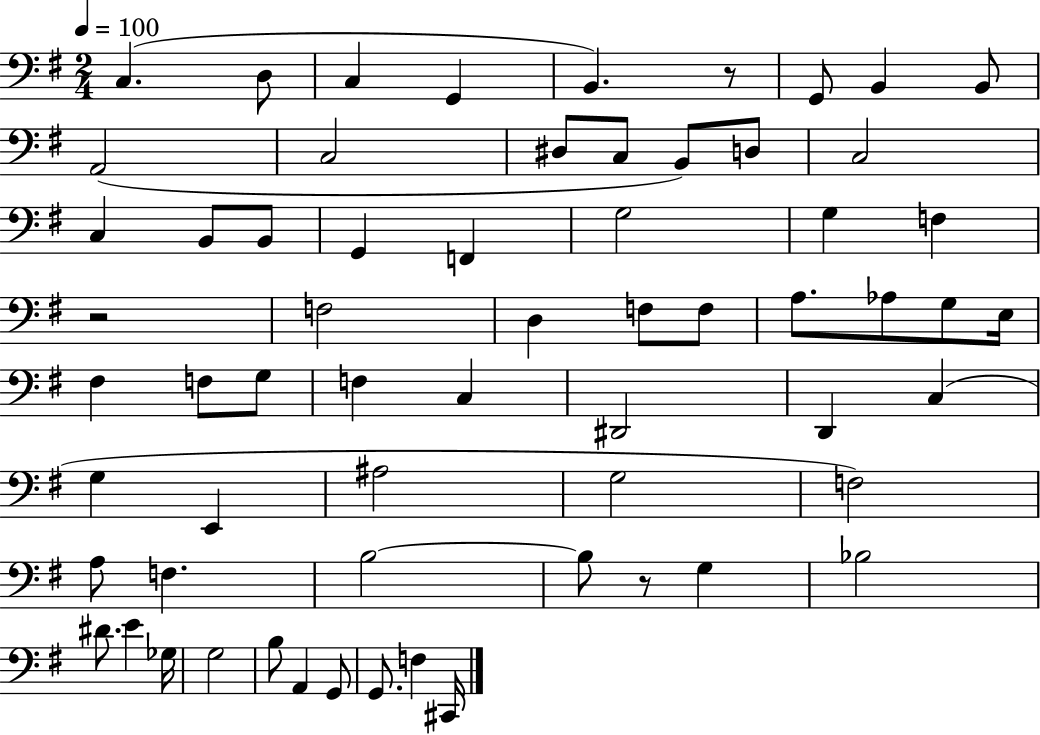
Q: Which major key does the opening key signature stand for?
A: G major